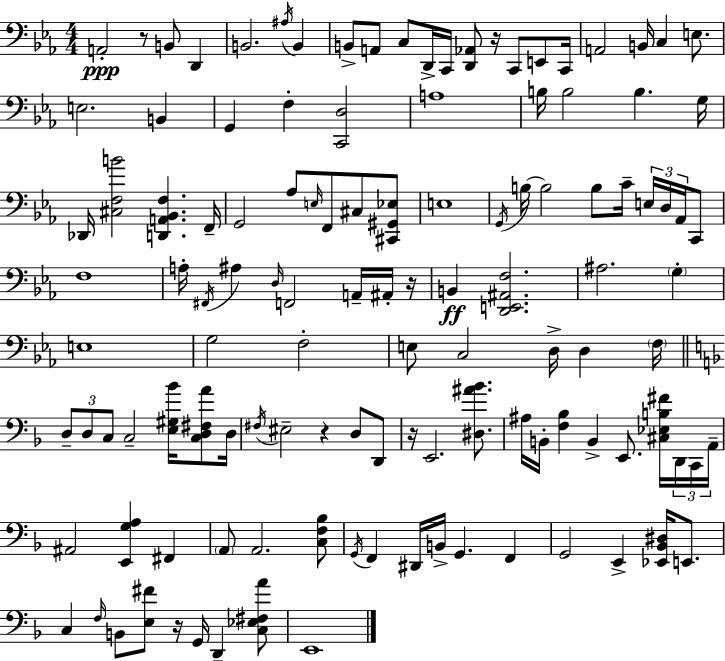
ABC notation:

X:1
T:
M:4/4
L:1/8
K:Cm clef=bass
!ppp!.=A,,4 z =B,, D,,2 | =B,,6 {/^A,/2} =B,,2 | !accent!=B,, =A,, C, !accent!D,,/2 C,,/2 [D,,_A,,] z/2 C,, =E,, C,,/2 | =A,,4 =B,,/2 C,2 =E,3/2 |
=E,6 =B,,2 | G,,2 .F,2 [C,,D,]4 | =A,8 | =B,/2 =B,4 =B,3 G,/2 |
_D,,/2 [^C,F,=B]4 [=D,,=A,,_B,,F,]3 !tenuto!F,,/2 | G,,4 A, {=E,/2} F,, ^C, [^C,,^G,,_E,] | =E,8 | {/G,,/2} =B,/2- =B,4 =B, !tenuto!C/2 (3=E,/2 D,/2 A,,/2 C,, |
F,8 | .=A,/2 {/^F,,/2} ^A,2 {D,/2} =F,,4 !tenuto!=A,,/2 .^A,,/2 z/2 | !ff!=B,,2 [D,,=E,,^A,,F,]6 | ^A,6 .G,2 |
=E,8 | G,4 .F,4 | =E, C,4 !accent!D,/2 D,2 F,/2 ||
K:F clef=bass
(3!tenuto!D, D, C, !tenuto!C,4 [E,^G,B]/2 [C,D,^F,A] D,/2 | {/^F,/2} !tenuto!^E,4 z2 D, D,, | z/2 E,,6 [^D,^AB]3/2 | ^A,/2 .=B,,/2 [F,_B,]2 !accent!=B,,2 E,,3/2 [^C,_E,=B,^F]/2 (3D,,/2 =C,,/2 !tenuto!=A,,/2 |
^A,,4 [E,,G,=A,]2 ^F,,2 | A,, A,,6 [C,F,B,] | {/G,,/2} F,,2 ^D,,/2 !accent!=B,,/2 G,,3 F,,2 | G,,4 !accent!E,,2 [_E,,B,,^D,]/2 =E,,3/2 |
C,2 {F,/2} =B,, [E,^F] z/2 G,,/2 !tenuto!D,,2 [C,_E,^F,A] | E,,8 |]